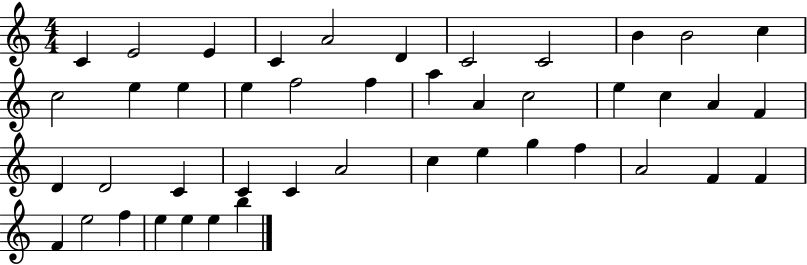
C4/q E4/h E4/q C4/q A4/h D4/q C4/h C4/h B4/q B4/h C5/q C5/h E5/q E5/q E5/q F5/h F5/q A5/q A4/q C5/h E5/q C5/q A4/q F4/q D4/q D4/h C4/q C4/q C4/q A4/h C5/q E5/q G5/q F5/q A4/h F4/q F4/q F4/q E5/h F5/q E5/q E5/q E5/q B5/q